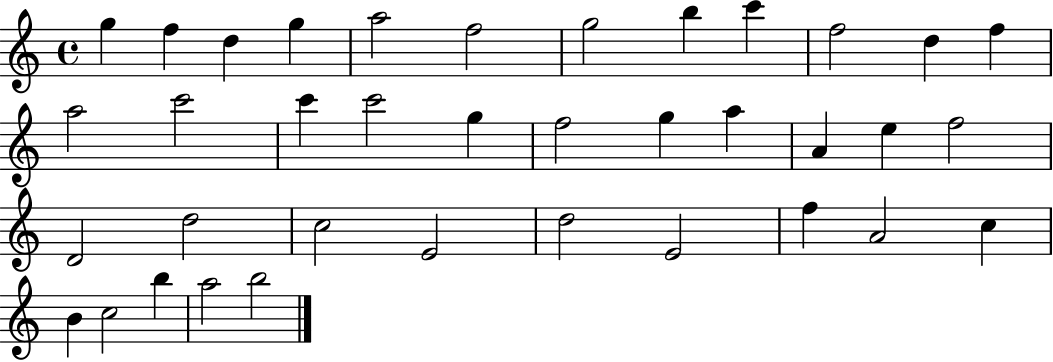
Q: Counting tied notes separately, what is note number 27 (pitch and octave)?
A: E4